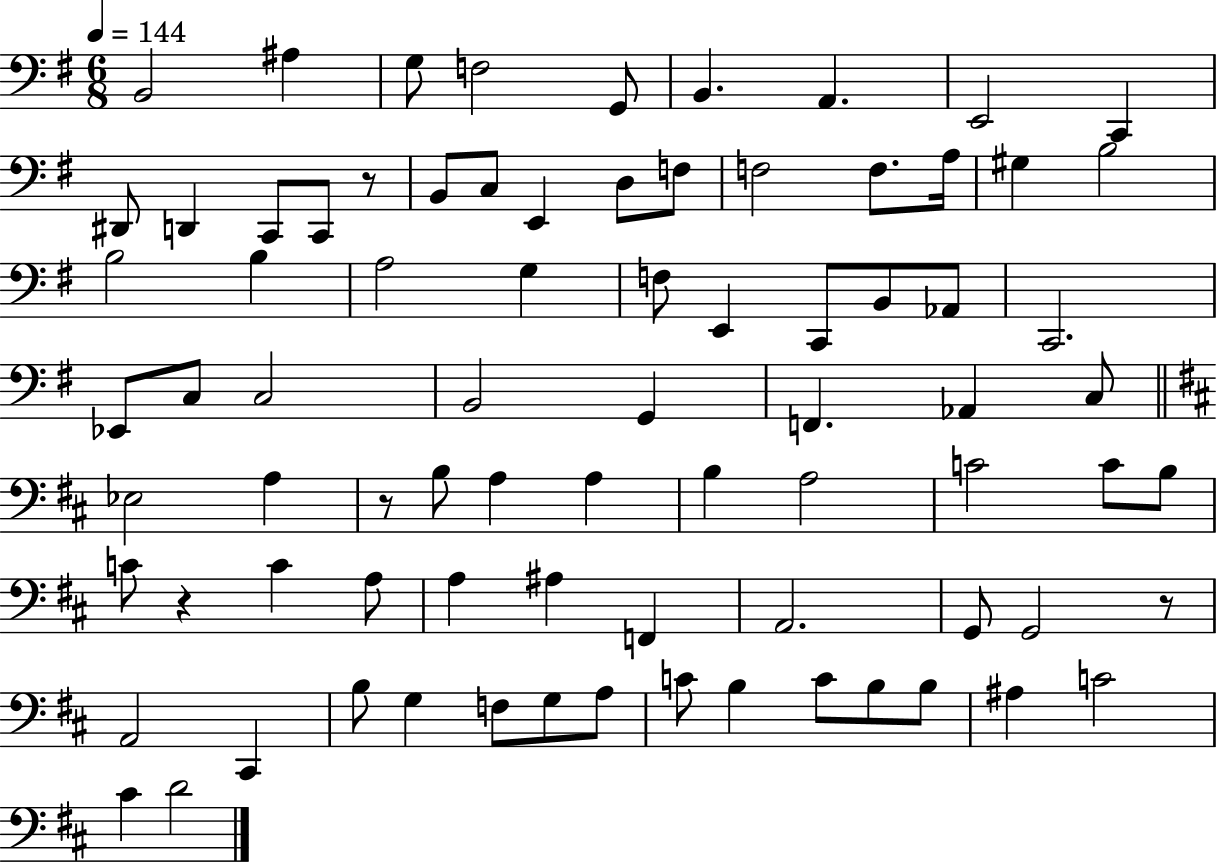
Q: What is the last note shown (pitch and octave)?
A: D4